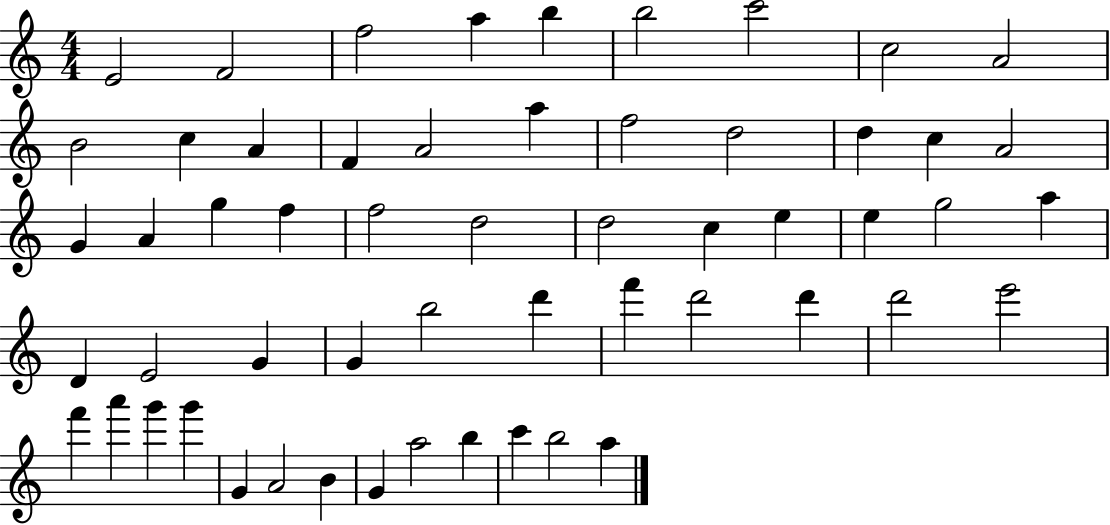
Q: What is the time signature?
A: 4/4